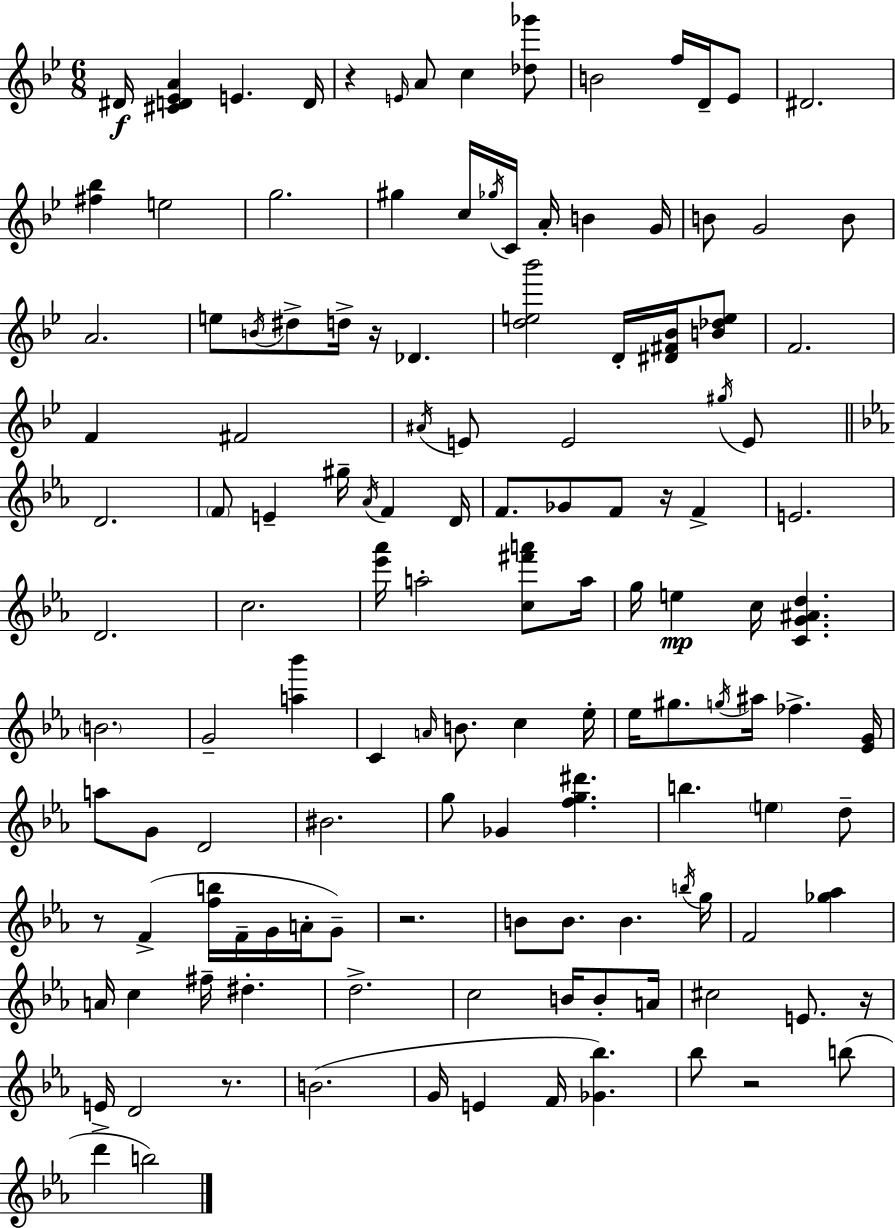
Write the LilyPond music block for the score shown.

{
  \clef treble
  \numericTimeSignature
  \time 6/8
  \key bes \major
  dis'16\f <cis' d' ees' a'>4 e'4. d'16 | r4 \grace { e'16 } a'8 c''4 <des'' ges'''>8 | b'2 f''16 d'16-- ees'8 | dis'2. | \break <fis'' bes''>4 e''2 | g''2. | gis''4 c''16 \acciaccatura { ges''16 } c'16 a'16-. b'4 g'16 | b'8 g'2 b'8 | \break a'2. | e''8 \acciaccatura { b'16 } dis''8-> d''16-> r16 des'4. | <d'' e'' bes'''>2 d'16-. <dis' fis' bes'>16 <b' des'' e''>8 | f'2. | \break f'4 fis'2 | \acciaccatura { ais'16 } e'8 e'2 \acciaccatura { gis''16 } e'8 | \bar "||" \break \key ees \major d'2. | \parenthesize f'8 e'4-- gis''16-- \acciaccatura { aes'16 } f'4 d'16 | f'8. ges'8 f'8 r16 f'4-> | e'2. | \break d'2. | c''2. | <ees''' aes'''>16 a''2-. <c'' fis''' a'''>8 a''16 | g''16 e''4\mp c''16 <c' g' ais' d''>4. | \break \parenthesize b'2. | g'2-- <a'' bes'''>4 | c'4 \grace { a'16 } b'8. c''4 ees''16-. | ees''16 gis''8. \acciaccatura { g''16 } ais''16 fes''4.-> <ees' g'>16 | \break a''8 g'8 d'2 | bis'2. | g''8 ges'4 <f'' g'' dis'''>4. | b''4. \parenthesize e''4 d''8-- | \break r8 f'4->( <f'' b''>16 f'16-- g'16 a'16-. g'8--) | r2. | b'8 b'8. b'4. \acciaccatura { b''16 } g''16 | f'2 <ges'' aes''>4 | \break a'16 c''4 fis''16-- dis''4.-. | d''2.-> | c''2 b'16 b'8-. a'16 | cis''2 e'8. r16 | \break e'16-> d'2 r8. | b'2.( | g'16 e'4 f'16 <ges' bes''>4.) | bes''8 r2 b''8( | \break d'''4 b''2) | \bar "|."
}